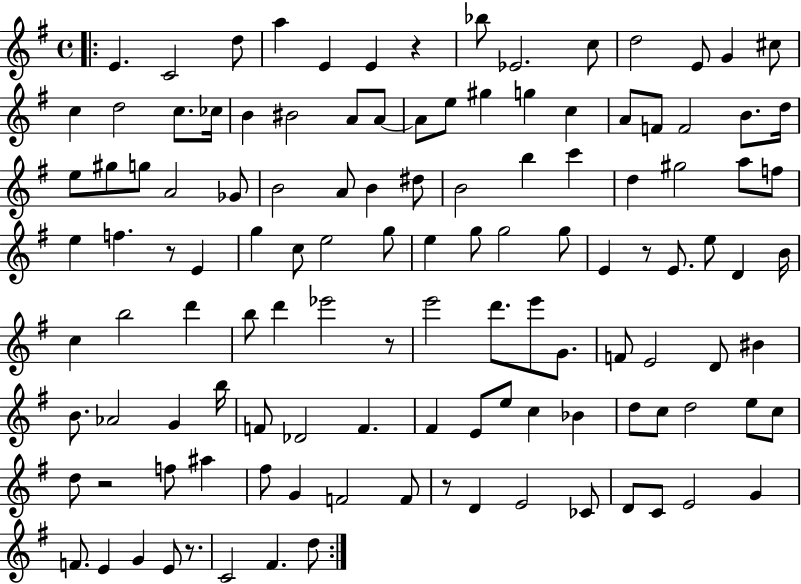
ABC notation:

X:1
T:
M:C
L:1/8
K:G
|: E3 C4 d | a2 E2 E2 z2 | _b _E6 c | d4 E G2 ^c |
c2 d4 c3/2 _c/2 | B2 ^B4 A A- | A e ^g2 =g2 c2 | A =F =F4 B3/2 d/2 |
e ^g =g A4 _G | B4 A B2 ^d | B4 b2 c'2 | d2 ^g4 a =f |
e2 =f3 z E2 | g2 c e4 g | e2 g g4 g | E2 z E3/2 e D2 B/2 |
c2 b4 d'2 | b d'2 _e'4 z | e'4 d'3/2 e' G3/2 | =F E4 D ^B2 |
B3/2 _A4 G2 b/2 | =F _D4 =F3 | F2 E e c2 _B2 | d c d4 e c |
d z4 =f ^a2 | f G2 =F4 =F | z D2 E4 _C | D C E4 G2 |
=F3/2 E2 G2 E z3/2 | C4 F3 d :|